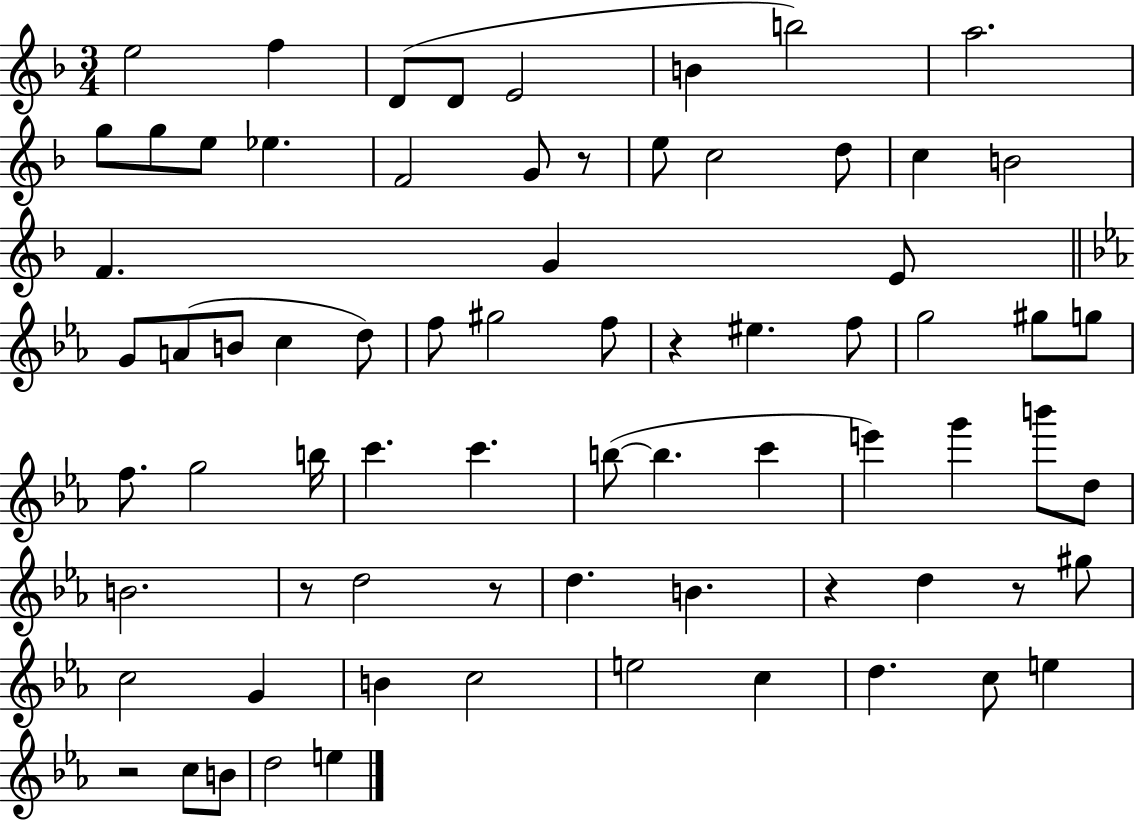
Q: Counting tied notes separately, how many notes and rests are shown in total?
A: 73